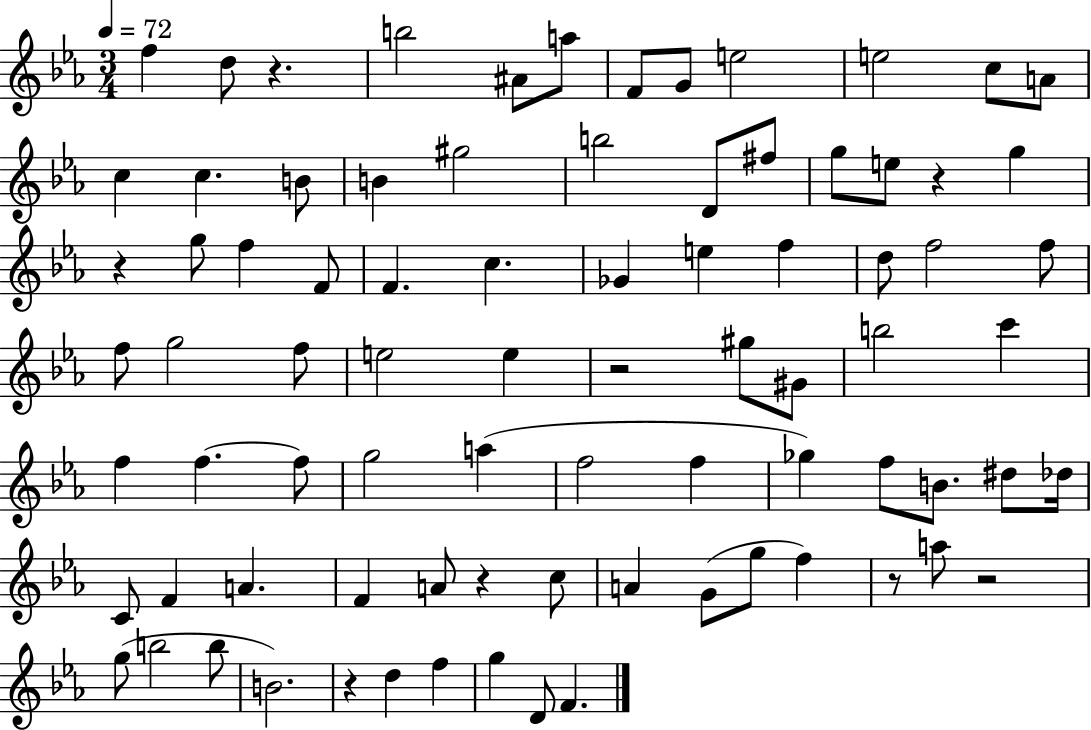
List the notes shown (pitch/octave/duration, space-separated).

F5/q D5/e R/q. B5/h A#4/e A5/e F4/e G4/e E5/h E5/h C5/e A4/e C5/q C5/q. B4/e B4/q G#5/h B5/h D4/e F#5/e G5/e E5/e R/q G5/q R/q G5/e F5/q F4/e F4/q. C5/q. Gb4/q E5/q F5/q D5/e F5/h F5/e F5/e G5/h F5/e E5/h E5/q R/h G#5/e G#4/e B5/h C6/q F5/q F5/q. F5/e G5/h A5/q F5/h F5/q Gb5/q F5/e B4/e. D#5/e Db5/s C4/e F4/q A4/q. F4/q A4/e R/q C5/e A4/q G4/e G5/e F5/q R/e A5/e R/h G5/e B5/h B5/e B4/h. R/q D5/q F5/q G5/q D4/e F4/q.